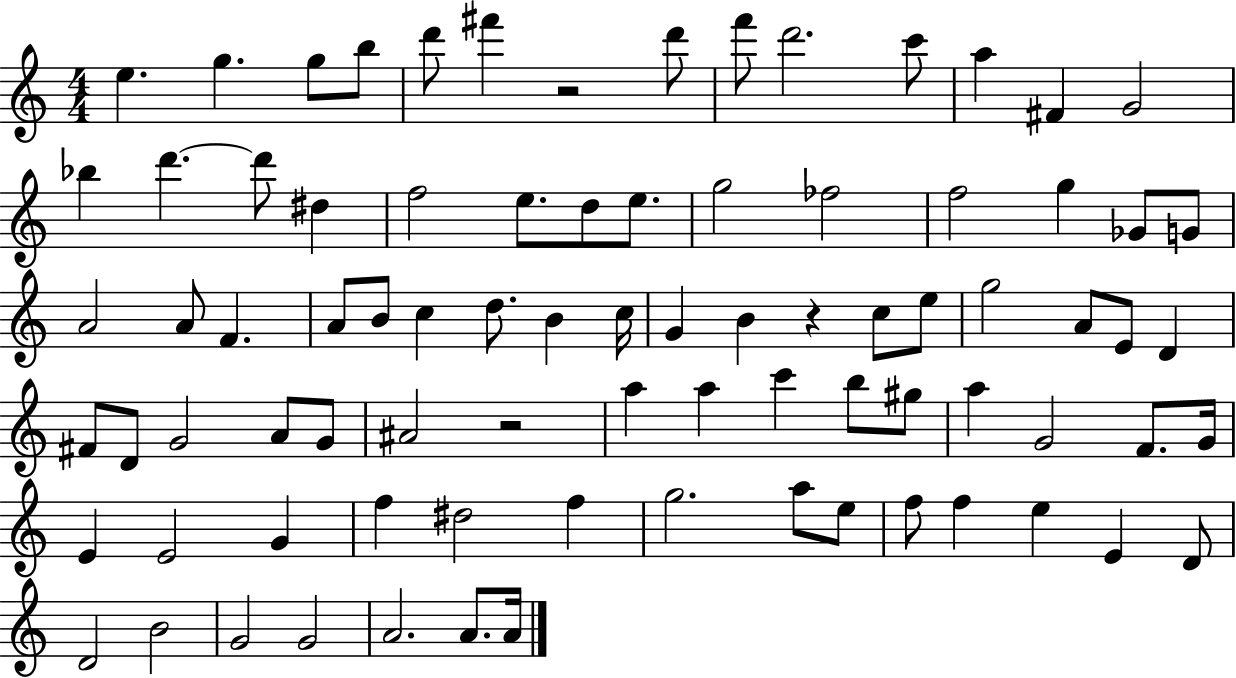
E5/q. G5/q. G5/e B5/e D6/e F#6/q R/h D6/e F6/e D6/h. C6/e A5/q F#4/q G4/h Bb5/q D6/q. D6/e D#5/q F5/h E5/e. D5/e E5/e. G5/h Fb5/h F5/h G5/q Gb4/e G4/e A4/h A4/e F4/q. A4/e B4/e C5/q D5/e. B4/q C5/s G4/q B4/q R/q C5/e E5/e G5/h A4/e E4/e D4/q F#4/e D4/e G4/h A4/e G4/e A#4/h R/h A5/q A5/q C6/q B5/e G#5/e A5/q G4/h F4/e. G4/s E4/q E4/h G4/q F5/q D#5/h F5/q G5/h. A5/e E5/e F5/e F5/q E5/q E4/q D4/e D4/h B4/h G4/h G4/h A4/h. A4/e. A4/s